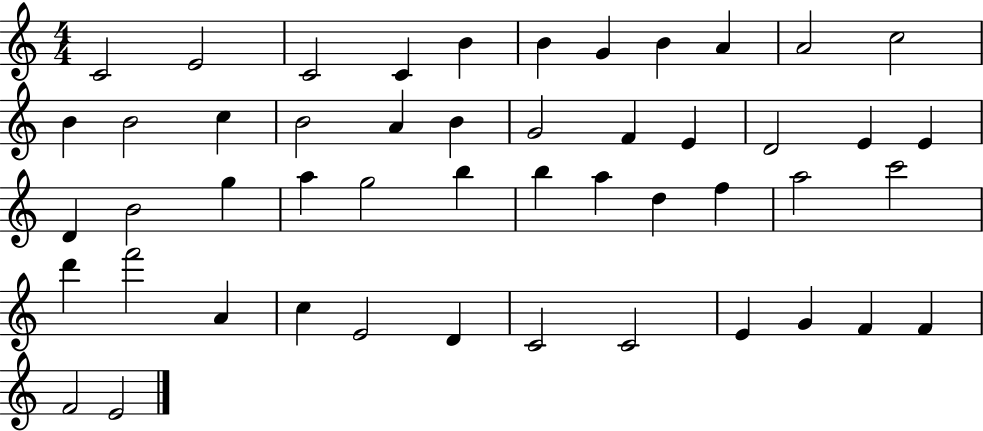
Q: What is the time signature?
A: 4/4